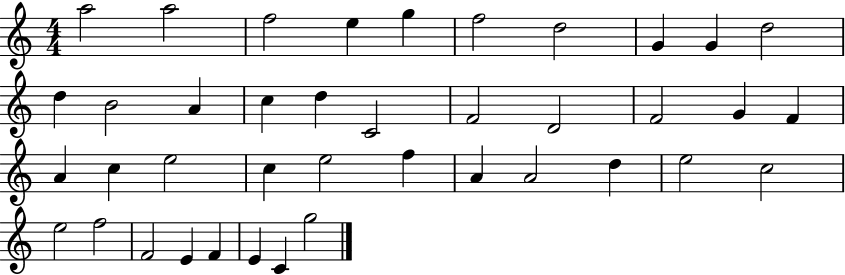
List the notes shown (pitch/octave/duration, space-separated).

A5/h A5/h F5/h E5/q G5/q F5/h D5/h G4/q G4/q D5/h D5/q B4/h A4/q C5/q D5/q C4/h F4/h D4/h F4/h G4/q F4/q A4/q C5/q E5/h C5/q E5/h F5/q A4/q A4/h D5/q E5/h C5/h E5/h F5/h F4/h E4/q F4/q E4/q C4/q G5/h